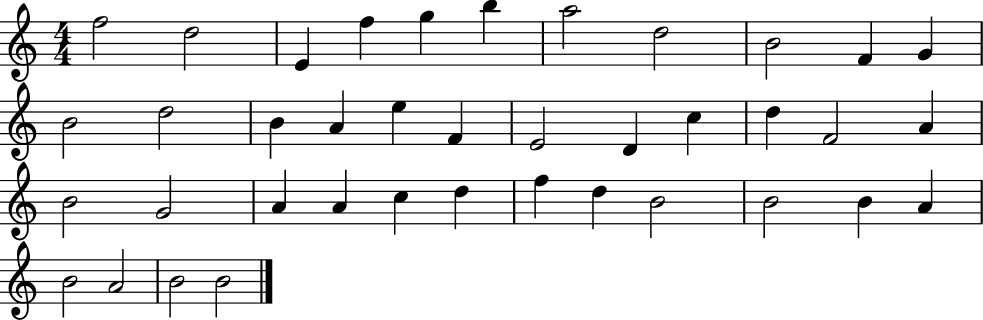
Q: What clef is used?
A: treble